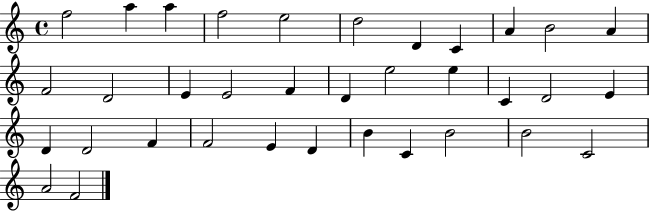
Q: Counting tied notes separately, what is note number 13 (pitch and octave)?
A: D4